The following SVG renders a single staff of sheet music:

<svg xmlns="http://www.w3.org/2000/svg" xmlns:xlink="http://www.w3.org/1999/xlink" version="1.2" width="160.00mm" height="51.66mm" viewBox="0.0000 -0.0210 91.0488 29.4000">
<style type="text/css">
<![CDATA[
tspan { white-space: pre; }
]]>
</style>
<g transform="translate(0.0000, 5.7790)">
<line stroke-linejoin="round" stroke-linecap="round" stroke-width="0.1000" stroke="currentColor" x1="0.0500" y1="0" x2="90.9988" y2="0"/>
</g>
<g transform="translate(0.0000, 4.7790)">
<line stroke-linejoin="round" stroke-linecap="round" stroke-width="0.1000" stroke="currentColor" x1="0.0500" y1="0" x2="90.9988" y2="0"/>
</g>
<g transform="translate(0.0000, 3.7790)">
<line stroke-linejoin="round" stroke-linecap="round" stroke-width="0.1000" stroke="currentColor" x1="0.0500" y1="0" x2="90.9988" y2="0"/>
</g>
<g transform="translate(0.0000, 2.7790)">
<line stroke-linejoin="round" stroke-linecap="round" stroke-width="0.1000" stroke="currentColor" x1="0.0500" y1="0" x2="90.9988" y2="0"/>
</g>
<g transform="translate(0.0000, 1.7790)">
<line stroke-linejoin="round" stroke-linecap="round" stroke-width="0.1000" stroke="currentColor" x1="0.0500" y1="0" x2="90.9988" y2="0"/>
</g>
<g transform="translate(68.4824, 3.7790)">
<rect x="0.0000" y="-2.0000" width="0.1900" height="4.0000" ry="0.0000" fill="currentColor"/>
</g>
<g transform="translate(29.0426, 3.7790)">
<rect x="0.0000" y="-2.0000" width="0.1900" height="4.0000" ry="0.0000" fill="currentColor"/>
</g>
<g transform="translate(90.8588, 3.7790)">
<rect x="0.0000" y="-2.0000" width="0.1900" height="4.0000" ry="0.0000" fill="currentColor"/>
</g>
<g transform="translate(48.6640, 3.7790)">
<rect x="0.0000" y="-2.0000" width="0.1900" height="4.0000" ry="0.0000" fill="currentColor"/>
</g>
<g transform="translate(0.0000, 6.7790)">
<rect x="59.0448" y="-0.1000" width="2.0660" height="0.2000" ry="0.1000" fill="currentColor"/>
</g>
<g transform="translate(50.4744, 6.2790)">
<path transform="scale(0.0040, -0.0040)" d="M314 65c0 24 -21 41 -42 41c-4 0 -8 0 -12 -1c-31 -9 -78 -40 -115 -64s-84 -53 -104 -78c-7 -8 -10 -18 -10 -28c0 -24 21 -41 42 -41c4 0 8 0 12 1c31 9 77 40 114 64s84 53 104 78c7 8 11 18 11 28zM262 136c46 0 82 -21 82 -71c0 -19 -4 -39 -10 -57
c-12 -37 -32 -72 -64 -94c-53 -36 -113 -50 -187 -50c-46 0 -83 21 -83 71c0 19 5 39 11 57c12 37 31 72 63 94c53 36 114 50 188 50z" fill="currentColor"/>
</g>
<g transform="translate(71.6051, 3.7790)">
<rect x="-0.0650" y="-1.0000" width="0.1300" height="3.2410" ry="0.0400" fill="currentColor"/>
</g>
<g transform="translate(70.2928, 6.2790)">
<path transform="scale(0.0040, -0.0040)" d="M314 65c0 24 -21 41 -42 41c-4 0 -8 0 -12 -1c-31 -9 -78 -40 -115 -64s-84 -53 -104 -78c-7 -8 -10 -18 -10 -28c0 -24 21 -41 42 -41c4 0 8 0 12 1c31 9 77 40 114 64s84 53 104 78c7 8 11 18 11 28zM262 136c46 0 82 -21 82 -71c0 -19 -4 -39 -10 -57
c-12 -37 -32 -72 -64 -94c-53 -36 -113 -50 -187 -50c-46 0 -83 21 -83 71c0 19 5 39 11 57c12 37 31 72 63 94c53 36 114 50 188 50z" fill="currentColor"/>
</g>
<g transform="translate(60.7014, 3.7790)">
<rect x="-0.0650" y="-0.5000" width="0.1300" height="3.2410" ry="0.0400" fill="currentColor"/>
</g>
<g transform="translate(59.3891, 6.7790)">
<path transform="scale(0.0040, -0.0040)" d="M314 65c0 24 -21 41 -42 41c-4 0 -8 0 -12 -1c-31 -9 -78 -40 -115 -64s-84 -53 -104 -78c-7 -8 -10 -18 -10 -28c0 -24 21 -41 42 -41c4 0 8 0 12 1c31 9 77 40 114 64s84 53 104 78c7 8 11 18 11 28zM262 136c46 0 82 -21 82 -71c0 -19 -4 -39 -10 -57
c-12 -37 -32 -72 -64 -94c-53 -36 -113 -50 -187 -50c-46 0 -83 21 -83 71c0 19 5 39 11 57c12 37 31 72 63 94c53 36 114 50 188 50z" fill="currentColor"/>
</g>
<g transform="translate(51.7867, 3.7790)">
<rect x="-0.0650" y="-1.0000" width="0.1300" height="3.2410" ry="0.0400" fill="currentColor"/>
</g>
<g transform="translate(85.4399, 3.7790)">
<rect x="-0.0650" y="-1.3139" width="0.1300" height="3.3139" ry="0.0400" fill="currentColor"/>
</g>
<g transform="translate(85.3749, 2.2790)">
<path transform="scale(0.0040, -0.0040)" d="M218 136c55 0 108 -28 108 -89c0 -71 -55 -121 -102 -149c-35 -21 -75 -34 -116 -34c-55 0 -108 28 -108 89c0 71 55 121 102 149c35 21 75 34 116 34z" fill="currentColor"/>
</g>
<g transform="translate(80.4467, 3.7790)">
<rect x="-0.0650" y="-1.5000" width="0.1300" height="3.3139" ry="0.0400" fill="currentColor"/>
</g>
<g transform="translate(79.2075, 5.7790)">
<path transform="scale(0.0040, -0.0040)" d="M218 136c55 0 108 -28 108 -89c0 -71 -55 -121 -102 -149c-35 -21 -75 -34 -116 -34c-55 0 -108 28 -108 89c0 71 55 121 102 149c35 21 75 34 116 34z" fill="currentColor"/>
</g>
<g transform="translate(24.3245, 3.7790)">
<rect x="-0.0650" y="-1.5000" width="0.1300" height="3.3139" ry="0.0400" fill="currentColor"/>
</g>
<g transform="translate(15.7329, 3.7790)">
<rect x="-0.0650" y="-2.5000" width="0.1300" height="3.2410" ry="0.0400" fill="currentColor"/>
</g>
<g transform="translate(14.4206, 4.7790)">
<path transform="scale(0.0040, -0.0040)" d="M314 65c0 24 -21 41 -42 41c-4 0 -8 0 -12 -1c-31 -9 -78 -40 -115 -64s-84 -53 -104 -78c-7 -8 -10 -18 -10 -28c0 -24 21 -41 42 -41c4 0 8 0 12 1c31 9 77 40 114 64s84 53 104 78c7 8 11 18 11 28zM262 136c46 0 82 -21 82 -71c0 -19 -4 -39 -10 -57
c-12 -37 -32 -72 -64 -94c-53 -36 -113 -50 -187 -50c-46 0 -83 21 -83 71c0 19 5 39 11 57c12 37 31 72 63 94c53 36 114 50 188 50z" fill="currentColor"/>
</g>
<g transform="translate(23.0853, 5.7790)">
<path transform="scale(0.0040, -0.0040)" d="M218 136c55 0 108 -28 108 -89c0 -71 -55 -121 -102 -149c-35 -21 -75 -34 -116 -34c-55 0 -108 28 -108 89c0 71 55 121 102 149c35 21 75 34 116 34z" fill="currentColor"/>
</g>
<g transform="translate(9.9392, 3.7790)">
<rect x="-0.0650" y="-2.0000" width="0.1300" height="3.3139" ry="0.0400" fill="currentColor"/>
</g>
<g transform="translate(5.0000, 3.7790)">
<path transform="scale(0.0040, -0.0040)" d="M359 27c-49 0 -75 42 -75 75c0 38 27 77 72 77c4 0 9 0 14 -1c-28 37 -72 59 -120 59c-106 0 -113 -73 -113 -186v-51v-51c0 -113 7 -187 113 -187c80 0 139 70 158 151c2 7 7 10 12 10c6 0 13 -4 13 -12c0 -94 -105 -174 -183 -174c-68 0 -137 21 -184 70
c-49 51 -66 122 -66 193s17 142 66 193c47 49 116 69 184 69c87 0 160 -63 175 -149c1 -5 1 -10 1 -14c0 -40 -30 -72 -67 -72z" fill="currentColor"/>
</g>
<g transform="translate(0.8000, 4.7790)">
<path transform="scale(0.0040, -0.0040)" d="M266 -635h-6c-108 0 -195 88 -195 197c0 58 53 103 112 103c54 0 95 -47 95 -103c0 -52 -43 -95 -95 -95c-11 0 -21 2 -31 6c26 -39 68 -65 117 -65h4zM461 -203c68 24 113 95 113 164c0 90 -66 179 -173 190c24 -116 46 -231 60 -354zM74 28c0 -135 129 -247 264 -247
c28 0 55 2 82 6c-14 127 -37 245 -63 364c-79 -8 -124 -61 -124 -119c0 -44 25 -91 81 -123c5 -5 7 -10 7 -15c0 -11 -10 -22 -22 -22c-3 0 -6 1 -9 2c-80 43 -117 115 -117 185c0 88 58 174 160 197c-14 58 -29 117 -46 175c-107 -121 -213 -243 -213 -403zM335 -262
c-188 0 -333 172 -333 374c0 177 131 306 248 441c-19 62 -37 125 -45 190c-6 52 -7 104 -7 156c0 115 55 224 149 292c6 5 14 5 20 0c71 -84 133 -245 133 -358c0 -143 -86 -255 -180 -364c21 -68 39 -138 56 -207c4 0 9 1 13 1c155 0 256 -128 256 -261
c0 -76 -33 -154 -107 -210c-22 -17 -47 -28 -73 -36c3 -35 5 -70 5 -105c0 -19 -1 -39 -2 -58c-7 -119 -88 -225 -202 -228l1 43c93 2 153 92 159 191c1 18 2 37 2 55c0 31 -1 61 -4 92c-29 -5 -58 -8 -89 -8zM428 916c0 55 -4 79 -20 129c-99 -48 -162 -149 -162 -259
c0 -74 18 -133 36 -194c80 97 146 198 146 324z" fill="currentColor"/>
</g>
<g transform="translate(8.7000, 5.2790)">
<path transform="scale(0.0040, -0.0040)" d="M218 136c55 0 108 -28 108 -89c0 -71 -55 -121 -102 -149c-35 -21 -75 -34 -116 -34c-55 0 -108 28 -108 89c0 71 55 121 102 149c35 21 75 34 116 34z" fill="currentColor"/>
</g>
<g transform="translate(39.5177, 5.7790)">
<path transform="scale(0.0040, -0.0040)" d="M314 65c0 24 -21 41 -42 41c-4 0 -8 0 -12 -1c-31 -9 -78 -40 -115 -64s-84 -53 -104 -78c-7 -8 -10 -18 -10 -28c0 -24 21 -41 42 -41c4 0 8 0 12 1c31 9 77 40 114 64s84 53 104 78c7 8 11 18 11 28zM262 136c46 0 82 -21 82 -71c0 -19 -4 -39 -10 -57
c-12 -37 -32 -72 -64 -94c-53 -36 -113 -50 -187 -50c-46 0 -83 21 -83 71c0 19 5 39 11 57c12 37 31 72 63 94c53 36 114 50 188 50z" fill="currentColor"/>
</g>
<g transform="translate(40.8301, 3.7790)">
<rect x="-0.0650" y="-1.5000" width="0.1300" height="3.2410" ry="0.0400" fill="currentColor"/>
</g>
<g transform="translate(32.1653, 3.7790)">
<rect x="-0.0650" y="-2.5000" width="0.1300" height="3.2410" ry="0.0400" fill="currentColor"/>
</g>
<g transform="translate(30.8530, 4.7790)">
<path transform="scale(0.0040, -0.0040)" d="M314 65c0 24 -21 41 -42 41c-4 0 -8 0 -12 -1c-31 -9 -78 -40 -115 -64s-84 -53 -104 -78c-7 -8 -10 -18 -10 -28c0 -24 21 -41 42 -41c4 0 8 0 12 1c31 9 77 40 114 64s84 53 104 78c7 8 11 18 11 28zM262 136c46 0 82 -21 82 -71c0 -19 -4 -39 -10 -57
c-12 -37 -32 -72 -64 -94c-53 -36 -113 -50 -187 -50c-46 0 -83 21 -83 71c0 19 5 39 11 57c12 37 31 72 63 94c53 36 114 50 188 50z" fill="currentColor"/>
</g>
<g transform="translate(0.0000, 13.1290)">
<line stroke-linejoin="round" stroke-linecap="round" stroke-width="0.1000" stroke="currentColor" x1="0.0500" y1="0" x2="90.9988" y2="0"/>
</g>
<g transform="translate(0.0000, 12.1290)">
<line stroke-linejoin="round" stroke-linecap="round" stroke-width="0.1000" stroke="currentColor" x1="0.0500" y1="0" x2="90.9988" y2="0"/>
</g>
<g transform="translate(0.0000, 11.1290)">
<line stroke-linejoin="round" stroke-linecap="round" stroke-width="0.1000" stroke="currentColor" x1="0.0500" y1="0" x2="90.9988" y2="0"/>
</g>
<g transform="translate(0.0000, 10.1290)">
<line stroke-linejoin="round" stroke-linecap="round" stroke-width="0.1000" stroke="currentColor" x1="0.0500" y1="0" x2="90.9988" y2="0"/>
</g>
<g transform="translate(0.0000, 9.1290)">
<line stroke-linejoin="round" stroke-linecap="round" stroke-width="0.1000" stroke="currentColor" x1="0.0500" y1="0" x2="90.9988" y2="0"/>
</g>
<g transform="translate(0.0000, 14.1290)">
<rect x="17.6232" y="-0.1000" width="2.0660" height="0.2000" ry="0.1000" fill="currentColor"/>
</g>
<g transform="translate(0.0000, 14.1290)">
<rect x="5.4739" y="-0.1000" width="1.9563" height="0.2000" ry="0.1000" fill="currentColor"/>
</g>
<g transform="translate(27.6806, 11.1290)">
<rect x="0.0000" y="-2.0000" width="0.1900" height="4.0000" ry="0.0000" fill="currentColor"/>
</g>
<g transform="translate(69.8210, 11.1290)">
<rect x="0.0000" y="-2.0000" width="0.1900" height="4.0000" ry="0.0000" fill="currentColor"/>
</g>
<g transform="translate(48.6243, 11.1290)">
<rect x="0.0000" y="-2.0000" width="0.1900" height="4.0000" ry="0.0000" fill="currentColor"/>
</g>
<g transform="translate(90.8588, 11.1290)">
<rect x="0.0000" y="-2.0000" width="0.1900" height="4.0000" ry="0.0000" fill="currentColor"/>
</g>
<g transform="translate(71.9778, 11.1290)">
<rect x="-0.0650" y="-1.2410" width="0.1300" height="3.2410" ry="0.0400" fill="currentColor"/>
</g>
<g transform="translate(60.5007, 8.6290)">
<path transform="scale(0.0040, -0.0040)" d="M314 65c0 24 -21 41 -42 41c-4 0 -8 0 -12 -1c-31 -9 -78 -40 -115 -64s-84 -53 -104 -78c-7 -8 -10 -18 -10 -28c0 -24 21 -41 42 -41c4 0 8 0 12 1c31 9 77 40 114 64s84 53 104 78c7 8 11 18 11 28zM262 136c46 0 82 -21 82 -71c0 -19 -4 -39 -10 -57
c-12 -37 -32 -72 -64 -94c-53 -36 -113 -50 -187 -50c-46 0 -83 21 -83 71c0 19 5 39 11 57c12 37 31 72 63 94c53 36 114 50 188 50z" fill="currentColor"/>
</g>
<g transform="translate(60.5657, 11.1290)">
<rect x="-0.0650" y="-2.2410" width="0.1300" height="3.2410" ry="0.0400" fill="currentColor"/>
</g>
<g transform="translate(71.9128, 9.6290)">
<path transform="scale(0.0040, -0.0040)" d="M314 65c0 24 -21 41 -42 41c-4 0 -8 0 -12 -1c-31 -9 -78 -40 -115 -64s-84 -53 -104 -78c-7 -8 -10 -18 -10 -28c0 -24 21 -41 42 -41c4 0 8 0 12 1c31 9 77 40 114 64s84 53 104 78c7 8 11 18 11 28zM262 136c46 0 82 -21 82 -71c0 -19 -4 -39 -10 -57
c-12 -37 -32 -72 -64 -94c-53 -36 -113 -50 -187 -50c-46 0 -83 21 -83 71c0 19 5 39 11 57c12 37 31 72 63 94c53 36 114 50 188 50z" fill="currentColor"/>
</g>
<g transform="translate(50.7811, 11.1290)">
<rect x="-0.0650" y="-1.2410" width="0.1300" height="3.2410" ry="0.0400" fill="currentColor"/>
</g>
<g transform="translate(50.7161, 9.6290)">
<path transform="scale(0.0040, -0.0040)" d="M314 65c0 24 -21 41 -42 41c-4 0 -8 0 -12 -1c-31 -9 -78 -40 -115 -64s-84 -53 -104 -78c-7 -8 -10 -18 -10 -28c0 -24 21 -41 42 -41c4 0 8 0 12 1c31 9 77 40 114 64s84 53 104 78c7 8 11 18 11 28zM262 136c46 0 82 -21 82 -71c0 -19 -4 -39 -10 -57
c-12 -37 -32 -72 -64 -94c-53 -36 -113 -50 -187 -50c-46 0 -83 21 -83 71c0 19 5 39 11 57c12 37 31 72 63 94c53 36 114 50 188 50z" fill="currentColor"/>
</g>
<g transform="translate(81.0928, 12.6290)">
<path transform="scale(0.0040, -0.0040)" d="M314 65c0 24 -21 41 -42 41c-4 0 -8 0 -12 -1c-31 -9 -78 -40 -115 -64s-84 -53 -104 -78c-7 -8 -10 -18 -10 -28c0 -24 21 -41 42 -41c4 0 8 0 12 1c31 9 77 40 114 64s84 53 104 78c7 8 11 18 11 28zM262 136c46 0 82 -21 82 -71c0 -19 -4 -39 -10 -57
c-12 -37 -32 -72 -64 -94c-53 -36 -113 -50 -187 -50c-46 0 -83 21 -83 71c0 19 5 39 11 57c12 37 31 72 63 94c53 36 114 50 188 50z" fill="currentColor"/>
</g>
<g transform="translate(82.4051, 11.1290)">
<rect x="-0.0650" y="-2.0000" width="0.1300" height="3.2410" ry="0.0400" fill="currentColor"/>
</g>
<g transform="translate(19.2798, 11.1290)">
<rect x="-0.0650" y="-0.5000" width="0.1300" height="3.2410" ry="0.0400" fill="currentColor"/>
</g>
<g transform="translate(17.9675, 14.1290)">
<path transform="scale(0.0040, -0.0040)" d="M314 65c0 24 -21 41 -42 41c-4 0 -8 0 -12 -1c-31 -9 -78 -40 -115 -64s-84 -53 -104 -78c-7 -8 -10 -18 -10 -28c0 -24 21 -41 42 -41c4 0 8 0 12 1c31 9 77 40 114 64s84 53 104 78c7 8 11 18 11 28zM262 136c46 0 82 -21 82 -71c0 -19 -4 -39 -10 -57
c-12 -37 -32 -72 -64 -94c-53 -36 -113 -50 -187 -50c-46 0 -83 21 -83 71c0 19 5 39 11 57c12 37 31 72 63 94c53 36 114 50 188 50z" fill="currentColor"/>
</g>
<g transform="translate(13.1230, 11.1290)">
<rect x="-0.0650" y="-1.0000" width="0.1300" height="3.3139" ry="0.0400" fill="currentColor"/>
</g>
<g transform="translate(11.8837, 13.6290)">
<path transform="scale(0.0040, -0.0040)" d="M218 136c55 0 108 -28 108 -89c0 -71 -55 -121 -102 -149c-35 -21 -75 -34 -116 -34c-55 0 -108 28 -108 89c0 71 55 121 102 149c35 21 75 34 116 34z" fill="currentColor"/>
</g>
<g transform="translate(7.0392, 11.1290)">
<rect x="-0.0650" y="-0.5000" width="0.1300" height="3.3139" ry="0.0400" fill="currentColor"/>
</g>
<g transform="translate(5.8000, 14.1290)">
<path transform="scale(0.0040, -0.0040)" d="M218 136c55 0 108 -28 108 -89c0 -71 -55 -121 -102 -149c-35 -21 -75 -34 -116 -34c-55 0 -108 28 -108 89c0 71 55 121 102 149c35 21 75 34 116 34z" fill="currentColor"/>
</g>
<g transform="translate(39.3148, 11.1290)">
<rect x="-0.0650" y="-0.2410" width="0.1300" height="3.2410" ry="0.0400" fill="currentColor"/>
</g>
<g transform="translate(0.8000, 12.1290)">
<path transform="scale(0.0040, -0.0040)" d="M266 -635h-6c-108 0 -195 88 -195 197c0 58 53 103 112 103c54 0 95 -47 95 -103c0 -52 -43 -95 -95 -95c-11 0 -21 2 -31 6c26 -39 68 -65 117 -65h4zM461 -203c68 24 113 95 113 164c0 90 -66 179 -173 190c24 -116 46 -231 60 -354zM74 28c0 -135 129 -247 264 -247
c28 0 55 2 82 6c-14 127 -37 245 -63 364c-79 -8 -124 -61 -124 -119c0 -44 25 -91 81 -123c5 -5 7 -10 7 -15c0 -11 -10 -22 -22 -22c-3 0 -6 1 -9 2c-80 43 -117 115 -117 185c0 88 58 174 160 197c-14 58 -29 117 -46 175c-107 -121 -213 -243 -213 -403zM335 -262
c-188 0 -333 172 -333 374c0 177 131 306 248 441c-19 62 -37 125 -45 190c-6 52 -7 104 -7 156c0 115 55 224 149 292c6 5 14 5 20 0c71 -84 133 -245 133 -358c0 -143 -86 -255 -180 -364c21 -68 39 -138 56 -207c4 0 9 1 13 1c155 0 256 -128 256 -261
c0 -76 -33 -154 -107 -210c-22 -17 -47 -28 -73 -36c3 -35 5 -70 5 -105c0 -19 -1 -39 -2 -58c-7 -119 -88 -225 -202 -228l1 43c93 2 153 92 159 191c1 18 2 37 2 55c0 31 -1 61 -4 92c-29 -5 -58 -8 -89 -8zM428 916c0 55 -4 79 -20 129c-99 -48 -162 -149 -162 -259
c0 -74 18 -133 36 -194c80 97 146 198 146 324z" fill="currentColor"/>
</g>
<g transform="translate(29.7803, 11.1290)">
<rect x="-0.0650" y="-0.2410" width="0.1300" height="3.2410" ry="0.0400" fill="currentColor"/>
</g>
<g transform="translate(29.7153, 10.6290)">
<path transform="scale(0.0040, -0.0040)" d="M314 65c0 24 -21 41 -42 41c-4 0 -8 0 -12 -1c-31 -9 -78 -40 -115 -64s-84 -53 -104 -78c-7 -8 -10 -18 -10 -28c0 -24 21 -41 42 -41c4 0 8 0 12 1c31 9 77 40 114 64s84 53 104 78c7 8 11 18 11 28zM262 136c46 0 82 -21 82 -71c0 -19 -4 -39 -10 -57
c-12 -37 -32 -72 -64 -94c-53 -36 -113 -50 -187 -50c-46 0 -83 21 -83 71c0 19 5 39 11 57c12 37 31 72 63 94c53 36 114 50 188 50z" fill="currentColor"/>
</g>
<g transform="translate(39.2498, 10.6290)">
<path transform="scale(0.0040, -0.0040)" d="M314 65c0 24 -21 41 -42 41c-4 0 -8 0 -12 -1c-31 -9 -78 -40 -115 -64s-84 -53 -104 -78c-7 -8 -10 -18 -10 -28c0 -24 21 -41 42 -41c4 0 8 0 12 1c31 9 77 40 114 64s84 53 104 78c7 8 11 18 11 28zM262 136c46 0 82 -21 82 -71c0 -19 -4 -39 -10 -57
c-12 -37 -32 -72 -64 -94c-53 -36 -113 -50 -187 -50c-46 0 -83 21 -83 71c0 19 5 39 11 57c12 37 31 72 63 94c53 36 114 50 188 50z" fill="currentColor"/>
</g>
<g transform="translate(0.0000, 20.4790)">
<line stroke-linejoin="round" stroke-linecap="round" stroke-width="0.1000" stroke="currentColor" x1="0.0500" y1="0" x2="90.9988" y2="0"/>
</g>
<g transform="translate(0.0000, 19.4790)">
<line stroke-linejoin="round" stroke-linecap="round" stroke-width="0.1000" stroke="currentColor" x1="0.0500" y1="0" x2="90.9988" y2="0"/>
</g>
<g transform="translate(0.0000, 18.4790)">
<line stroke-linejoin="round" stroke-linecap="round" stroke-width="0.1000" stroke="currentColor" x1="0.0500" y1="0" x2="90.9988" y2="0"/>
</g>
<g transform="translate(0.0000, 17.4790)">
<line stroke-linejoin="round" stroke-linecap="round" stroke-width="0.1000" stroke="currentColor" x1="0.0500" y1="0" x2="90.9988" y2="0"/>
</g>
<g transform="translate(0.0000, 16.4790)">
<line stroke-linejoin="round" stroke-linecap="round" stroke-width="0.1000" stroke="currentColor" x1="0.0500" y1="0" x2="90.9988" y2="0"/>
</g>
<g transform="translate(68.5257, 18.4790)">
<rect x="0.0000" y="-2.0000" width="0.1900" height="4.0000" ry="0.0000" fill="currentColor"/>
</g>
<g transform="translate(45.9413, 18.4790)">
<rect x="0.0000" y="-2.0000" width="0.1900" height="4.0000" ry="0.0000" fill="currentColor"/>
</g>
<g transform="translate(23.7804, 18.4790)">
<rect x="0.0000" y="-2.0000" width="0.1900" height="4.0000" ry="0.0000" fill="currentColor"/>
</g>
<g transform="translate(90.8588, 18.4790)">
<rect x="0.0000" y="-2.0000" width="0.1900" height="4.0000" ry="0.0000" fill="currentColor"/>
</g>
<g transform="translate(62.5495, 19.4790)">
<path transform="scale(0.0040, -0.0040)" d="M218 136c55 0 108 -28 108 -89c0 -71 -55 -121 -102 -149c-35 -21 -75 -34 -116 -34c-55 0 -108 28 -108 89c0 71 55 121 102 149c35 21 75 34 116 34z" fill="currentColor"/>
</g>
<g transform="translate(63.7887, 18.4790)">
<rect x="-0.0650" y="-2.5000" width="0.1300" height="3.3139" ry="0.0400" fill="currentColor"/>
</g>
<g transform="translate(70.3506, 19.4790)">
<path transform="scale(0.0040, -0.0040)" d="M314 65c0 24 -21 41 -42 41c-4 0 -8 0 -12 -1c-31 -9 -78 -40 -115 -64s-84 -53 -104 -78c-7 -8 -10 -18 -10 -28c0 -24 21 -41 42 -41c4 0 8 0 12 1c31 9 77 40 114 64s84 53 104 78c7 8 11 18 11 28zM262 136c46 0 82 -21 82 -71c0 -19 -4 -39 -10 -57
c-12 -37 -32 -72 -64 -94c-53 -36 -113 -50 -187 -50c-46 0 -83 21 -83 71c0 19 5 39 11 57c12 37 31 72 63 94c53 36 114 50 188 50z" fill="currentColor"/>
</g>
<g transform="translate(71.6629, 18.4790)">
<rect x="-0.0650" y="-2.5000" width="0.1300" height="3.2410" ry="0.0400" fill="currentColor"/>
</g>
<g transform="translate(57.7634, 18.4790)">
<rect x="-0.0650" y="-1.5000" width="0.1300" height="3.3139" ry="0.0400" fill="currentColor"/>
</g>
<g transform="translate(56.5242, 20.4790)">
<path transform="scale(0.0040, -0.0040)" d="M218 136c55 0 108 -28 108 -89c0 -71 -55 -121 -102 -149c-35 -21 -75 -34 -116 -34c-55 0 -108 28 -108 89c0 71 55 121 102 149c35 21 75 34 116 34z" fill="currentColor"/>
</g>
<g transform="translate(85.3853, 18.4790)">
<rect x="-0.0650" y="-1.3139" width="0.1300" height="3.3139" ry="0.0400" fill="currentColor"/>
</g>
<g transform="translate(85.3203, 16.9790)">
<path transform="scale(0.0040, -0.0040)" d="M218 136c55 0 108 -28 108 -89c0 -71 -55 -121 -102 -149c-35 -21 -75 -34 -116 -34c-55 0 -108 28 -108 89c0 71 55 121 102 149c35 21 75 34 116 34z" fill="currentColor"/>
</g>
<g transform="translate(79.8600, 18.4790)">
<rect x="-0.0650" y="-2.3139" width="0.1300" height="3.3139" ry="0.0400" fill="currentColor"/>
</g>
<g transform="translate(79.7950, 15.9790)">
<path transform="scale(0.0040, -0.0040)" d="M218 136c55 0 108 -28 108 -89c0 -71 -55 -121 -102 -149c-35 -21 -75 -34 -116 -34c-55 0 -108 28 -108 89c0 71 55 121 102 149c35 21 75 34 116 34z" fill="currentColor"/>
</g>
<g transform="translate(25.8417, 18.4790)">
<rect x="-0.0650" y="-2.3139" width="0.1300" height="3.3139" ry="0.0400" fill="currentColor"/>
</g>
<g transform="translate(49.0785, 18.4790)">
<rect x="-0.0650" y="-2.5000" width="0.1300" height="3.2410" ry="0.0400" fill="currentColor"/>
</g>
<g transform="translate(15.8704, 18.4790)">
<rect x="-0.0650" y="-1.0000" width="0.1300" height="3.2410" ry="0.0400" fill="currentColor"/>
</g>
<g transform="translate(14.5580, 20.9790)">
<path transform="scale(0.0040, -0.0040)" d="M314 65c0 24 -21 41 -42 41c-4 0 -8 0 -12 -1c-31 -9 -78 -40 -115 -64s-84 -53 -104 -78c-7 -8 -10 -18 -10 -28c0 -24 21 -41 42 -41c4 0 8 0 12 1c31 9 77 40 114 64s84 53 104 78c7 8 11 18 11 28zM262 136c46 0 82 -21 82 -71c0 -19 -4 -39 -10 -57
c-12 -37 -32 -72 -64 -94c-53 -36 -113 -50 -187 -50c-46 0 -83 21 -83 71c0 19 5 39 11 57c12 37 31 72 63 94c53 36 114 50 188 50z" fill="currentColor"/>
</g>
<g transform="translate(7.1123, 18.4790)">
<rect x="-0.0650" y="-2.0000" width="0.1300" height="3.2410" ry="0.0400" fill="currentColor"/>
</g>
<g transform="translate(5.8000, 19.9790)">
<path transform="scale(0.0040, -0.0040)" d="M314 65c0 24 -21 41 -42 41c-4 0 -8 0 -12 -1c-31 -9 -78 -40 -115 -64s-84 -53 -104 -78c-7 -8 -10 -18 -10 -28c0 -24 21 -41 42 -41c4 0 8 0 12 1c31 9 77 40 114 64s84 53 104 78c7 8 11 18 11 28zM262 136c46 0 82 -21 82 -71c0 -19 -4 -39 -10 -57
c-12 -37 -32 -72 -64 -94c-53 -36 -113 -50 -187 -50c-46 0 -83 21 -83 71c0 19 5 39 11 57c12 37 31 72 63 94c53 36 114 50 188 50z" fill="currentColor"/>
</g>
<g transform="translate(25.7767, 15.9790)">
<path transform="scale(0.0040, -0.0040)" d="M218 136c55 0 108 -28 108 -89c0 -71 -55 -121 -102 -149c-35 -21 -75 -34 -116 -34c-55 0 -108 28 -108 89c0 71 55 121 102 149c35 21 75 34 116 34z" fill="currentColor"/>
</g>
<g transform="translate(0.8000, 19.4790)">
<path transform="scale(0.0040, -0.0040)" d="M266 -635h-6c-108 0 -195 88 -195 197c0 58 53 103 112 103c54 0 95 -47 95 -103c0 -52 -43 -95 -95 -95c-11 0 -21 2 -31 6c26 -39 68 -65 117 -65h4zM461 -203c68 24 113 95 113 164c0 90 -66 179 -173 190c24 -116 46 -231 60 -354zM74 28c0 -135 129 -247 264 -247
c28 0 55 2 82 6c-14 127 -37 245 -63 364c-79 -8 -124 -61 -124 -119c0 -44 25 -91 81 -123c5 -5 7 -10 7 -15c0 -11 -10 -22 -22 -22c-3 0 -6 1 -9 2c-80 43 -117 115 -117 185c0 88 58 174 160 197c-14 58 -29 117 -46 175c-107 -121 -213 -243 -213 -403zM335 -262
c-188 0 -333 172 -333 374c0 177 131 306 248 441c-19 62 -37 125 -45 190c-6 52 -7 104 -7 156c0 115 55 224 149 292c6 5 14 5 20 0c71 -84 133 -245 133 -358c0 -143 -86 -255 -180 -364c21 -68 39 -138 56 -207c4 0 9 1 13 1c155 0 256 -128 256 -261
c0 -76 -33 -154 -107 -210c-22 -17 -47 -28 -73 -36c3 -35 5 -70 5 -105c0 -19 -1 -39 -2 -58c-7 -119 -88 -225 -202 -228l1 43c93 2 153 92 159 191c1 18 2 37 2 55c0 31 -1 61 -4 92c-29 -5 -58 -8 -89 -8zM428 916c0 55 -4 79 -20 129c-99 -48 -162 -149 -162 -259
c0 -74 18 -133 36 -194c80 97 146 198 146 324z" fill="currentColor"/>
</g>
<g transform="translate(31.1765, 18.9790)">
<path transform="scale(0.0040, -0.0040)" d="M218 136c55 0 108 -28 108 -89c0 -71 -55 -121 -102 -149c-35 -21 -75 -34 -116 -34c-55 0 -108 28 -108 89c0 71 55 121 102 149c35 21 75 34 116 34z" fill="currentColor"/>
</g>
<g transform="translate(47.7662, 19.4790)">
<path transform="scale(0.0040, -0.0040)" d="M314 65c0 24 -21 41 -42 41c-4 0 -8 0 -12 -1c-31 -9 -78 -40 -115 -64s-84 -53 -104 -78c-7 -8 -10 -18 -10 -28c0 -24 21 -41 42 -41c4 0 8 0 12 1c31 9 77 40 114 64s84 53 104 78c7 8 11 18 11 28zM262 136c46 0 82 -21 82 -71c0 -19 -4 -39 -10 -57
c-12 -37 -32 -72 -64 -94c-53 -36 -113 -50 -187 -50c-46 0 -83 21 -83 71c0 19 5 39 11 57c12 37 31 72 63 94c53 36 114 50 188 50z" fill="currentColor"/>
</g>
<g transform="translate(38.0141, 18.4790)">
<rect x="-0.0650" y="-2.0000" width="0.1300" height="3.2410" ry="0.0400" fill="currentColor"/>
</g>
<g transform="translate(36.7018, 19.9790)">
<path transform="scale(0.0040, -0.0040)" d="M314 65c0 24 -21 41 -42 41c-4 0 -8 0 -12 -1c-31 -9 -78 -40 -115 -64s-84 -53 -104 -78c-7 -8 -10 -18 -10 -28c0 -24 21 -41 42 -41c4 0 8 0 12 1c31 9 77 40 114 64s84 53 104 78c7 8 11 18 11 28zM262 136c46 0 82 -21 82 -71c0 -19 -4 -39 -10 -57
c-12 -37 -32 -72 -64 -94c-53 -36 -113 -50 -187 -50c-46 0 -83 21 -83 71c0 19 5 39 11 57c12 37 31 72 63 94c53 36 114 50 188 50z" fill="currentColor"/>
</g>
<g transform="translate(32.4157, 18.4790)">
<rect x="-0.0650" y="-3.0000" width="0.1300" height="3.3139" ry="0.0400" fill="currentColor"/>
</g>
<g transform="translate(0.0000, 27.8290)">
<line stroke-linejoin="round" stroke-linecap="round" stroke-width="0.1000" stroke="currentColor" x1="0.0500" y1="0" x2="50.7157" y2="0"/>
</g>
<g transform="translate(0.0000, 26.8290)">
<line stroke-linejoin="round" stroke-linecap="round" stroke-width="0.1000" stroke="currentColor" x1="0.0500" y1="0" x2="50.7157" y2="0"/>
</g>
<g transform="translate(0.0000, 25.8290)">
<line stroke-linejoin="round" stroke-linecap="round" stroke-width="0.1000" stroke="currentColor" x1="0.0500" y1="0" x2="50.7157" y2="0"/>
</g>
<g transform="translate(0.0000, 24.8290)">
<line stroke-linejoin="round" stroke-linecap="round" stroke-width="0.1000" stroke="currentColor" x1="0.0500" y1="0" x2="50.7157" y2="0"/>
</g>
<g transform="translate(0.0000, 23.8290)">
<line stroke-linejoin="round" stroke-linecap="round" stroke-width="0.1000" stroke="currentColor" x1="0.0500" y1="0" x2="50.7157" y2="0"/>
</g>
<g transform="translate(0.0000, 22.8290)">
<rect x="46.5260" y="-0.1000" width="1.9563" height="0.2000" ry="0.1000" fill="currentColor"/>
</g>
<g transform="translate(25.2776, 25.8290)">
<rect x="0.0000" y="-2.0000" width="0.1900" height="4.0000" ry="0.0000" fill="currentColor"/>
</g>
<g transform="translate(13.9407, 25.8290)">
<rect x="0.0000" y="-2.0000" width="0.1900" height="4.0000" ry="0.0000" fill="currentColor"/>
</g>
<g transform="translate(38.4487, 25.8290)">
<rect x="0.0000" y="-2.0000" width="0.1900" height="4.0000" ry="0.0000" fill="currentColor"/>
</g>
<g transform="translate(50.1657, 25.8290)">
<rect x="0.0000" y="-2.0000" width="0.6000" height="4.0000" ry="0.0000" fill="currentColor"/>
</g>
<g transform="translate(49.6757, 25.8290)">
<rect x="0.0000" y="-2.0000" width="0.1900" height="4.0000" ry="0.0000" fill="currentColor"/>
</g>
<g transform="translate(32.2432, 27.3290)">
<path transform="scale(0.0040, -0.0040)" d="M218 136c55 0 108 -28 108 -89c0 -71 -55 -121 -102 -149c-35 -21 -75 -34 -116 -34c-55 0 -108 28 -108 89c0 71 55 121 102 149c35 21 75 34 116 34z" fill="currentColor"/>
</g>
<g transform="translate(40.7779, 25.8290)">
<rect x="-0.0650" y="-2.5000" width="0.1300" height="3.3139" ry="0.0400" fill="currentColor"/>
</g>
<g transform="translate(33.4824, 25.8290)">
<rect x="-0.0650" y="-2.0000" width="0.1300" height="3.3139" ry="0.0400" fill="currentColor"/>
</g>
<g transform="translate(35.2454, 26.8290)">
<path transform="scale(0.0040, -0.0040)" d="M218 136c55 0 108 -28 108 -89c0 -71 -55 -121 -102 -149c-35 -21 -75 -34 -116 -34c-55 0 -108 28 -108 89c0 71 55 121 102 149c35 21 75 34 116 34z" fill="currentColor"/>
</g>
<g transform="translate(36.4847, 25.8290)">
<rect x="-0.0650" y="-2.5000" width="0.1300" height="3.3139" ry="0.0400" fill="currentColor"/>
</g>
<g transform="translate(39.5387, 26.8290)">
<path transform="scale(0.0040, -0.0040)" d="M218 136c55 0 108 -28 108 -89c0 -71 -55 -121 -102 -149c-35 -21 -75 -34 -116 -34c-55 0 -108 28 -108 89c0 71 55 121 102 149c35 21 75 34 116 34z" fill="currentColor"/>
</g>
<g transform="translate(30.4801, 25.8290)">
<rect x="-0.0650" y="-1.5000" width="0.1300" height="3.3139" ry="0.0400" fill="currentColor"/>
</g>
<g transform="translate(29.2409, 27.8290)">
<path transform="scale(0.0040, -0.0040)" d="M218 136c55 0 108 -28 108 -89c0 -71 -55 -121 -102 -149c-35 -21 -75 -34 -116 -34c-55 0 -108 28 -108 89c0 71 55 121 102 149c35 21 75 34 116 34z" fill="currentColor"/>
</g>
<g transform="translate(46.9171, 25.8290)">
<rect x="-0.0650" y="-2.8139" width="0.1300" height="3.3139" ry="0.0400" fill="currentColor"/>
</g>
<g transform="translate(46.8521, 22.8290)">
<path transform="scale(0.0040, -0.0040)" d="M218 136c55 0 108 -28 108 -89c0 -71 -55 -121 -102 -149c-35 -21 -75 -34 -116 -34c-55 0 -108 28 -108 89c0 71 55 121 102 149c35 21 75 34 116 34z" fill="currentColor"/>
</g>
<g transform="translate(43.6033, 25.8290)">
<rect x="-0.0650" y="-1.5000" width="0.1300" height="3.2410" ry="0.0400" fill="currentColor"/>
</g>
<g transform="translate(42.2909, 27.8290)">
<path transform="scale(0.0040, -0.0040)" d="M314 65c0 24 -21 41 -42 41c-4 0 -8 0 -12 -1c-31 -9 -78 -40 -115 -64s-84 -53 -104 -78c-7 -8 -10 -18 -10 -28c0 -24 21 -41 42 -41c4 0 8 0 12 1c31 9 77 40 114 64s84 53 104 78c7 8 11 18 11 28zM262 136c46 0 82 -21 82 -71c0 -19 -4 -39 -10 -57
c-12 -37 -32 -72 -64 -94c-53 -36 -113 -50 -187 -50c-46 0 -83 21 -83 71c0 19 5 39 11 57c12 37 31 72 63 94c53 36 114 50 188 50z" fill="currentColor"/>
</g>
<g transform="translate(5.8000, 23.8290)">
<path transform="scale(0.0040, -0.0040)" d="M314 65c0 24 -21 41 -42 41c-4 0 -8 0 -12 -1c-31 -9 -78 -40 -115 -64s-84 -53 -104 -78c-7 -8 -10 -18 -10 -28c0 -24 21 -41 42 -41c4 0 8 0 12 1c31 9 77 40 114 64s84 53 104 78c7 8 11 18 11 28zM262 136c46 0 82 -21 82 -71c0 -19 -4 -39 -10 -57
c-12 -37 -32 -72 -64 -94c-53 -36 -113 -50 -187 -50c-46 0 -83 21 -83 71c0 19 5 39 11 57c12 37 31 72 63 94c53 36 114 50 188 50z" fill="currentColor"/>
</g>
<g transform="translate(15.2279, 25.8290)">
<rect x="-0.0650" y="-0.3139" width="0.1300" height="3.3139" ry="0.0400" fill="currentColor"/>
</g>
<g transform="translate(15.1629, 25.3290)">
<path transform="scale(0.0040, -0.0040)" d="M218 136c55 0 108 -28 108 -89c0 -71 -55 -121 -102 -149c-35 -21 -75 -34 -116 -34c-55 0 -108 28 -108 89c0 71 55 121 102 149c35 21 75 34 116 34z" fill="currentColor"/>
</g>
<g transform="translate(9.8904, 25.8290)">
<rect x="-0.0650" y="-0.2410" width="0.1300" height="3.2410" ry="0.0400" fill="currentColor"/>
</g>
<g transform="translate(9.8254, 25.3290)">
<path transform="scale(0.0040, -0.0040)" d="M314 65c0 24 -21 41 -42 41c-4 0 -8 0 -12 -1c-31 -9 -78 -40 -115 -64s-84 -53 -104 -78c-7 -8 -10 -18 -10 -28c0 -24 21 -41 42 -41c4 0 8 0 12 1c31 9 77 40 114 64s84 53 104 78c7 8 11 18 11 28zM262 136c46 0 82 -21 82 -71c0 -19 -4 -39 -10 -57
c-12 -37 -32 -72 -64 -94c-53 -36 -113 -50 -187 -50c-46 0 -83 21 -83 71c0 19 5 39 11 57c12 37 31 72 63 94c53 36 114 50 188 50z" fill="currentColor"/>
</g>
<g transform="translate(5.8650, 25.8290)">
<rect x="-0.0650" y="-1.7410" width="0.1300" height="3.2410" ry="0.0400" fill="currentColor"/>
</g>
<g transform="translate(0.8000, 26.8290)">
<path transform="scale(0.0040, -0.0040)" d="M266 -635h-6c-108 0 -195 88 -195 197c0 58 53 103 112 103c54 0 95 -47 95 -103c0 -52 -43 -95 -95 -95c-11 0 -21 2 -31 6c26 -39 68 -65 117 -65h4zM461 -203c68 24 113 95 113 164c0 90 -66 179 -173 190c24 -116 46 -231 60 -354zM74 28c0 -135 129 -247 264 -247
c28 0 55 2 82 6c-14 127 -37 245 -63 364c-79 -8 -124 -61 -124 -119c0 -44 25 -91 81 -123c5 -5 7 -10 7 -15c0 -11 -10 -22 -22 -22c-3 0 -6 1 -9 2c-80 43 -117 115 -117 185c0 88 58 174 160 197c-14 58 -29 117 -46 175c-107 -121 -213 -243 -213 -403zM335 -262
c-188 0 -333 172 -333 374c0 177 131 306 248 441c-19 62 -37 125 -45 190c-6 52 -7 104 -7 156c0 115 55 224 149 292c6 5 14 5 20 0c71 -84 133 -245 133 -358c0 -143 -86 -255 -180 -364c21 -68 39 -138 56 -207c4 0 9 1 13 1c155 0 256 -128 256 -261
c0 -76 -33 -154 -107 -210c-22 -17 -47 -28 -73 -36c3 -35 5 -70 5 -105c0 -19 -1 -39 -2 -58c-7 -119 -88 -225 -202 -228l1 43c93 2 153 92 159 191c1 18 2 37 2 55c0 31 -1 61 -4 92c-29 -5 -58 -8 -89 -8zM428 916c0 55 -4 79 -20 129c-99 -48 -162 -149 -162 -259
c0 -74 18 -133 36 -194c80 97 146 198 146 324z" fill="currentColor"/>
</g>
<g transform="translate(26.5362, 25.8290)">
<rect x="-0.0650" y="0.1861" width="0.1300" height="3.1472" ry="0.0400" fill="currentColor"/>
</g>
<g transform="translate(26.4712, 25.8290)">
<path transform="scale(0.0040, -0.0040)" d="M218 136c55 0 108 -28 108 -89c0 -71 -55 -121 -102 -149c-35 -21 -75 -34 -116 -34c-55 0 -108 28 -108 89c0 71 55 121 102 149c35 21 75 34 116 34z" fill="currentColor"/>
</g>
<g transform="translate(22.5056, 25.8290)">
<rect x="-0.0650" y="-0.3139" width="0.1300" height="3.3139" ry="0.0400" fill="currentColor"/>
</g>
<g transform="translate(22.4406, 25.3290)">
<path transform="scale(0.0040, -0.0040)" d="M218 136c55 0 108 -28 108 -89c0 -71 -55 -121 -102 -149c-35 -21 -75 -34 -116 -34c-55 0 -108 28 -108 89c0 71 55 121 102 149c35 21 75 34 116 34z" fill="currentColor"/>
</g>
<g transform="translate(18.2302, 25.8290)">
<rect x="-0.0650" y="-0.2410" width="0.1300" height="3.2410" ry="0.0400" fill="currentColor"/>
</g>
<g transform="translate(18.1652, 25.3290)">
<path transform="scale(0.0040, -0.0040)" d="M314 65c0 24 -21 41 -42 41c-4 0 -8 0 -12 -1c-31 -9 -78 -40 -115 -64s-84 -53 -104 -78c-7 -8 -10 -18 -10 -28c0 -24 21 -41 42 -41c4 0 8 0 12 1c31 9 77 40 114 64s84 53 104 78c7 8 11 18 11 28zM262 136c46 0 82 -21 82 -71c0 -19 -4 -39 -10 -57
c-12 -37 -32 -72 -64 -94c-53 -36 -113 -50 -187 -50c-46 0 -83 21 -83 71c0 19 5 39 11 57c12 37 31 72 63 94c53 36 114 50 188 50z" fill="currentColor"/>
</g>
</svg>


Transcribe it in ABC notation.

X:1
T:
M:C
L:1/8
K:C
F2 G4 E2 | G4 E4 | D4 C4 | D4 E2 e2 |
C2 D2 C4 | c4 c4 | e4 g4 | e4 F4 |
F4 D4 | g2 A2 F4 | G4 E2 G2 | G4 g2 e2 |
f4 c4 | c2 c4 c2 | B2 E2 F2 G2 | G2 E4 a2 |]